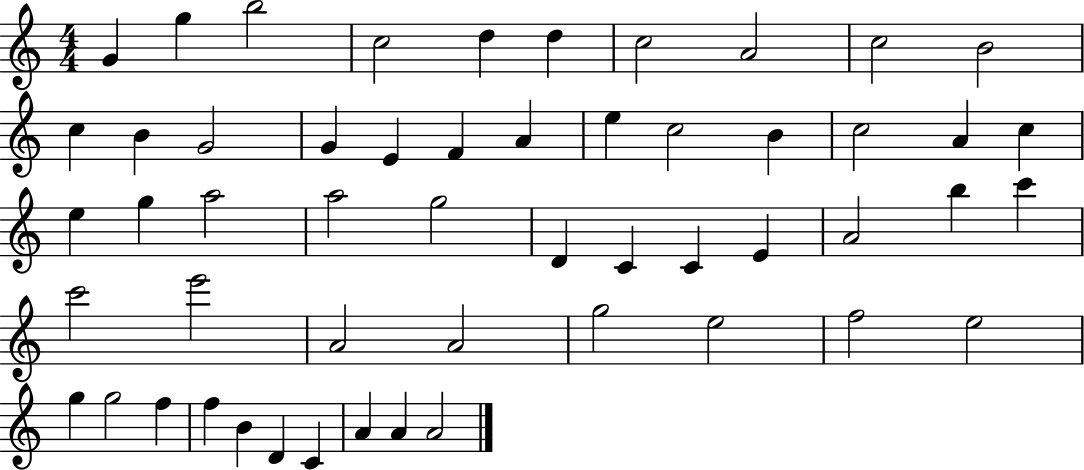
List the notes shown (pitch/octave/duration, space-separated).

G4/q G5/q B5/h C5/h D5/q D5/q C5/h A4/h C5/h B4/h C5/q B4/q G4/h G4/q E4/q F4/q A4/q E5/q C5/h B4/q C5/h A4/q C5/q E5/q G5/q A5/h A5/h G5/h D4/q C4/q C4/q E4/q A4/h B5/q C6/q C6/h E6/h A4/h A4/h G5/h E5/h F5/h E5/h G5/q G5/h F5/q F5/q B4/q D4/q C4/q A4/q A4/q A4/h